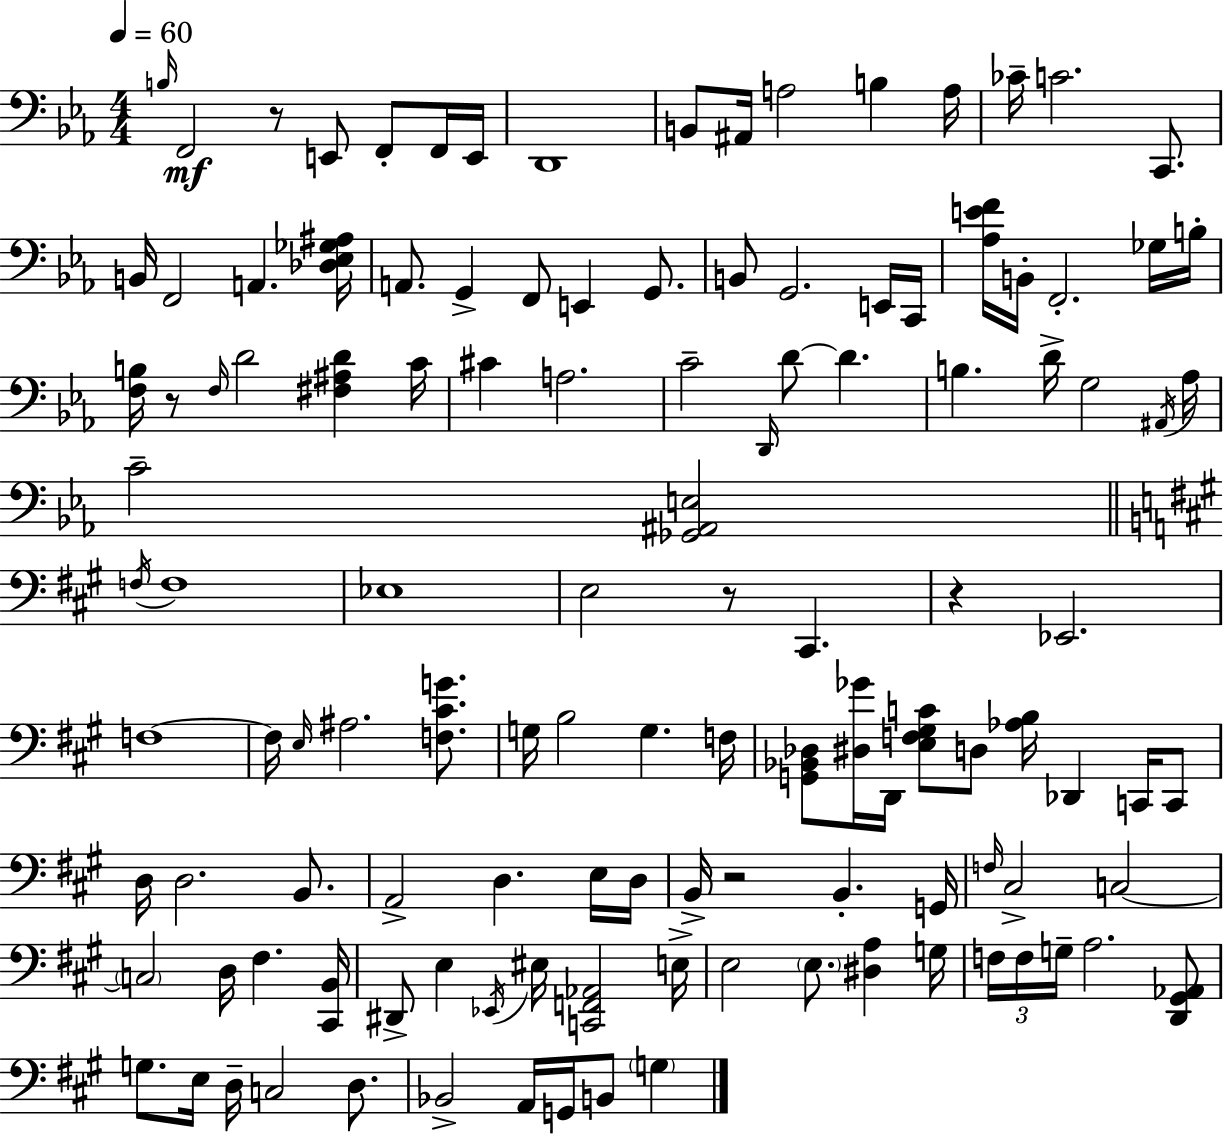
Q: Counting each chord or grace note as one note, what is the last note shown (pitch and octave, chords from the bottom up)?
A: G3